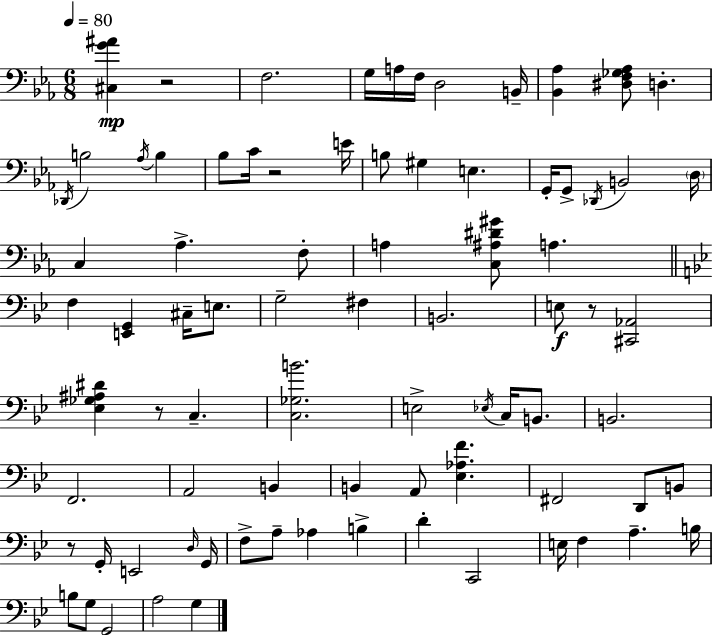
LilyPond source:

{
  \clef bass
  \numericTimeSignature
  \time 6/8
  \key ees \major
  \tempo 4 = 80
  <cis g' ais'>4\mp r2 | f2. | g16 a16 f16 d2 b,16-- | <bes, aes>4 <dis f ges aes>8 d4.-. | \break \acciaccatura { des,16 } b2 \acciaccatura { aes16 } b4 | bes8 c'16 r2 e'16 | b8 gis4 e4. | g,16-. g,8-> \acciaccatura { des,16 } b,2 \parenthesize d16 | \break c4 aes4.-> f8-. | a4 <c ais dis' gis'>8 a4. | \bar "||" \break \key g \minor f4 <e, g,>4 cis16-- e8. | g2-- fis4 | b,2. | e8\f r8 <cis, aes,>2 | \break <ees ges ais dis'>4 r8 c4.-- | <c ges b'>2. | e2-> \acciaccatura { ees16 } c16 b,8. | b,2. | \break f,2. | a,2 b,4 | b,4 a,8 <ees aes f'>4. | fis,2 d,8 b,8 | \break r8 g,16-. e,2 \grace { d16 } g,16 | f8-> a8-- aes4 b4-> | d'4-. c,2 | e16 f4 a4.-- b16 | \break b8 g8 g,2 | a2 g4 | \bar "|."
}